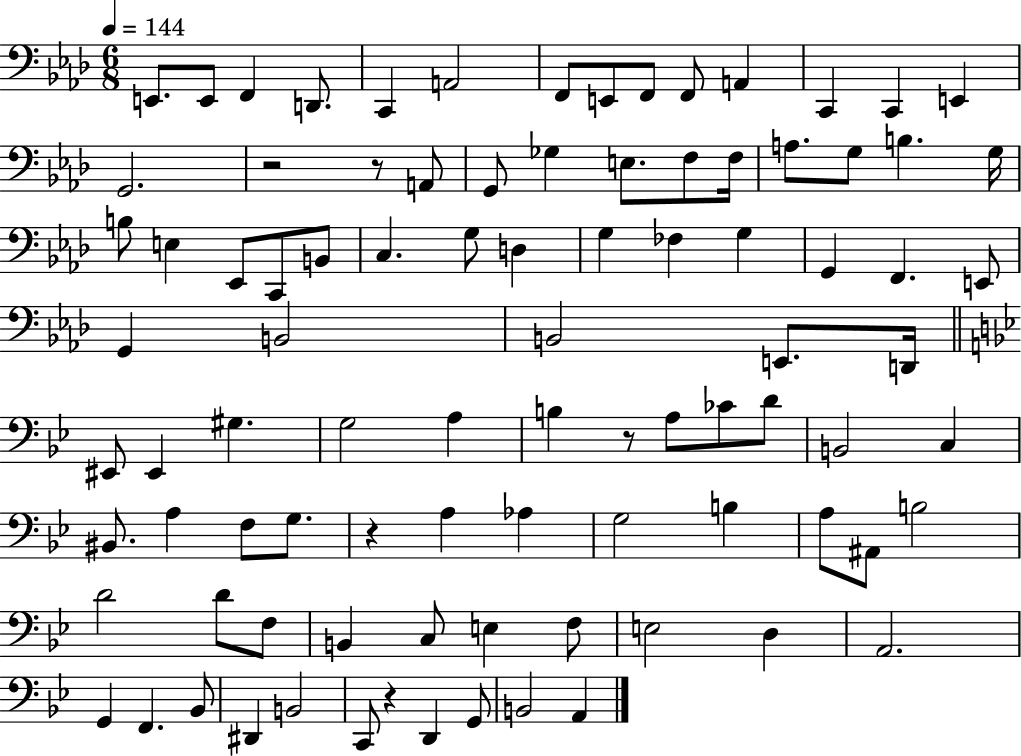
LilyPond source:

{
  \clef bass
  \numericTimeSignature
  \time 6/8
  \key aes \major
  \tempo 4 = 144
  e,8. e,8 f,4 d,8. | c,4 a,2 | f,8 e,8 f,8 f,8 a,4 | c,4 c,4 e,4 | \break g,2. | r2 r8 a,8 | g,8 ges4 e8. f8 f16 | a8. g8 b4. g16 | \break b8 e4 ees,8 c,8 b,8 | c4. g8 d4 | g4 fes4 g4 | g,4 f,4. e,8 | \break g,4 b,2 | b,2 e,8. d,16 | \bar "||" \break \key bes \major eis,8 eis,4 gis4. | g2 a4 | b4 r8 a8 ces'8 d'8 | b,2 c4 | \break bis,8. a4 f8 g8. | r4 a4 aes4 | g2 b4 | a8 ais,8 b2 | \break d'2 d'8 f8 | b,4 c8 e4 f8 | e2 d4 | a,2. | \break g,4 f,4. bes,8 | dis,4 b,2 | c,8 r4 d,4 g,8 | b,2 a,4 | \break \bar "|."
}